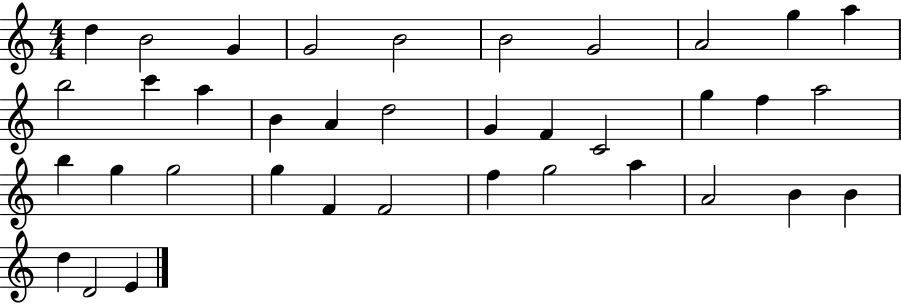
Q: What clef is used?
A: treble